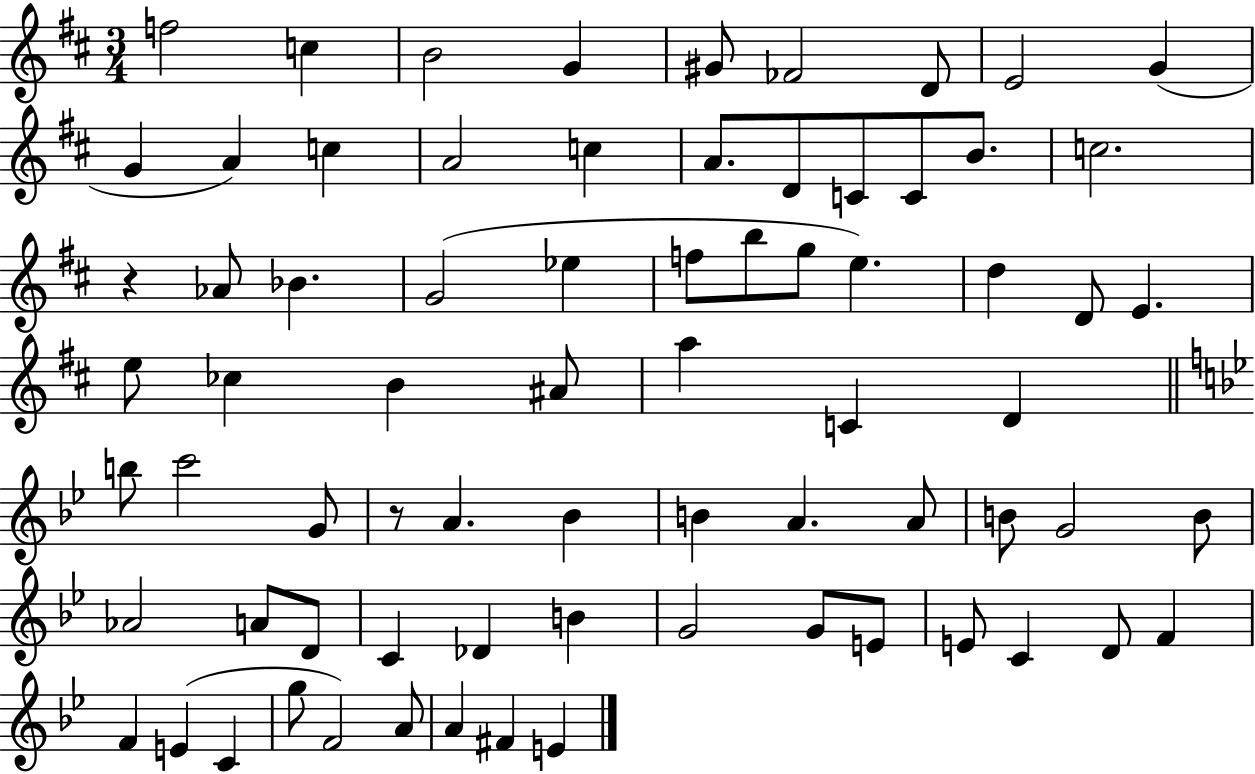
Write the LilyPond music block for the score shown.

{
  \clef treble
  \numericTimeSignature
  \time 3/4
  \key d \major
  f''2 c''4 | b'2 g'4 | gis'8 fes'2 d'8 | e'2 g'4( | \break g'4 a'4) c''4 | a'2 c''4 | a'8. d'8 c'8 c'8 b'8. | c''2. | \break r4 aes'8 bes'4. | g'2( ees''4 | f''8 b''8 g''8 e''4.) | d''4 d'8 e'4. | \break e''8 ces''4 b'4 ais'8 | a''4 c'4 d'4 | \bar "||" \break \key bes \major b''8 c'''2 g'8 | r8 a'4. bes'4 | b'4 a'4. a'8 | b'8 g'2 b'8 | \break aes'2 a'8 d'8 | c'4 des'4 b'4 | g'2 g'8 e'8 | e'8 c'4 d'8 f'4 | \break f'4 e'4( c'4 | g''8 f'2) a'8 | a'4 fis'4 e'4 | \bar "|."
}